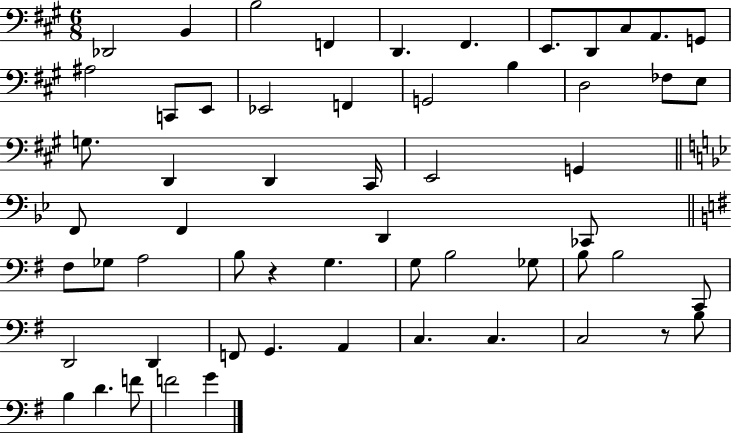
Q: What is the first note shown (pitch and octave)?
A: Db2